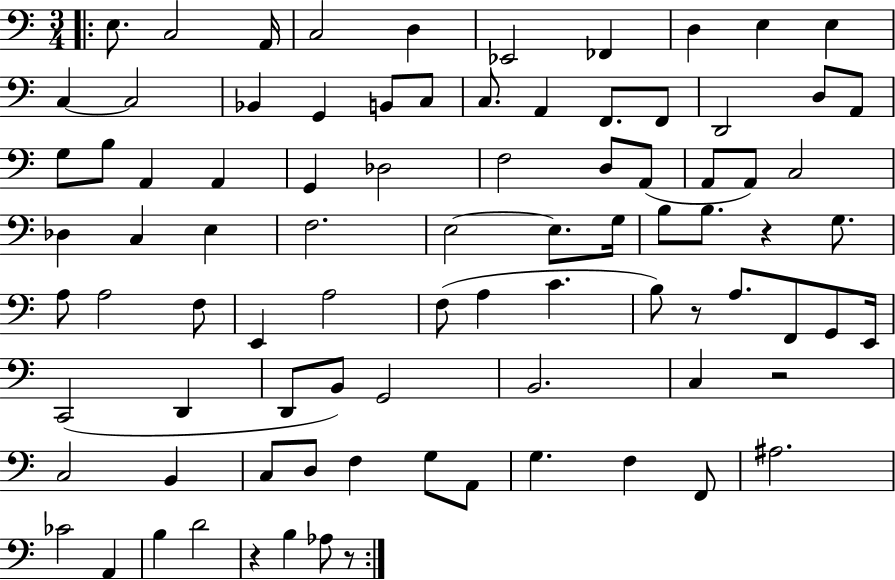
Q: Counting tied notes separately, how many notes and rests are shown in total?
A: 87